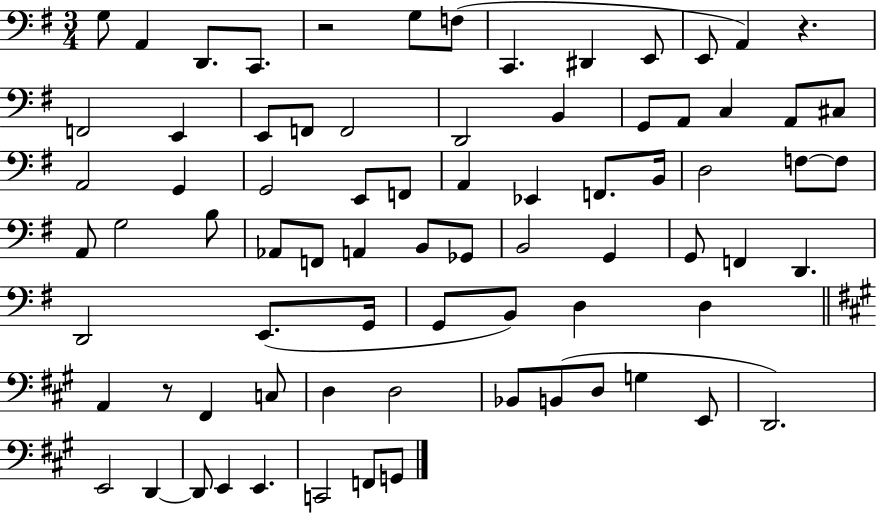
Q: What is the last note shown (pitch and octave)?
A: G2